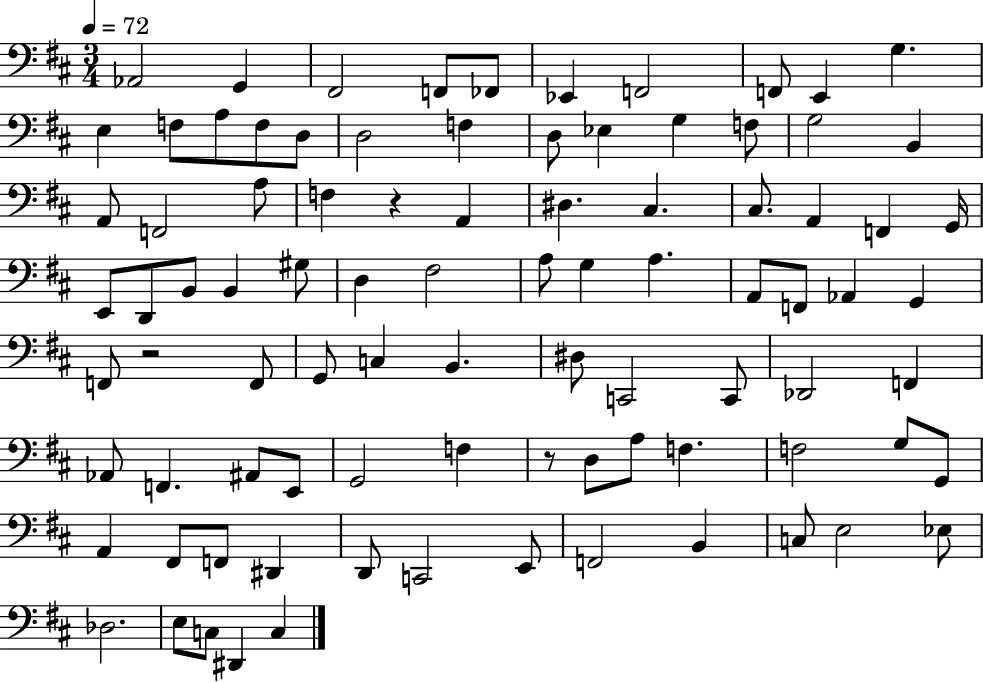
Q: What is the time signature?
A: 3/4